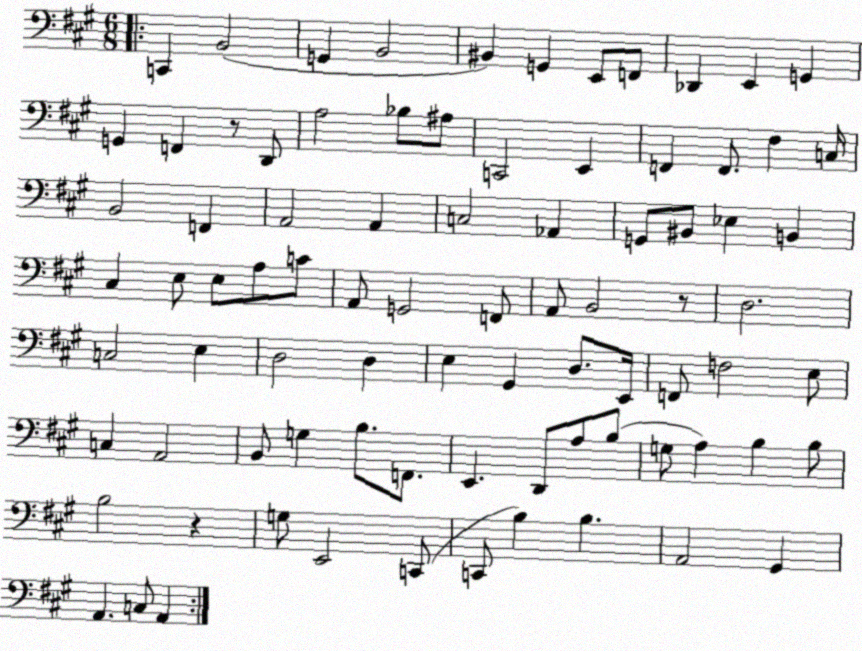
X:1
T:
M:6/8
L:1/8
K:A clef=bass
|: =C,,2 (B,,4 | =G,,2 B,,4 | ^B,,2) =G,,2 E,, =F,, | _D,,2 E,,2 =G,,2 |
=G,,2 =F,,2 z D,, | A,4 _B, ^A, | =C,,4 E,,2 | =F,,2 =F,,3/2 ^F,2 =C,/2 |
B,,4 =F,,2 | A,,4 A,,2 | =C,4 _A,,2 | =G,, ^B,, _E,2 =B,,2 |
C,2 E, E, A, =C | A,, =G,,4 =F,, | A,, B,,4 z | D,6 |
=C,4 E,2 | D,4 D,2 | E,2 G,,2 D,3/2 E,,/2 | =F,, =F,4 E, |
=C,2 A,,4 | B,, =G,2 B,3/2 =F,,3/2 | E,,3 D,, A, (B, | =G, A,2) B,2 B, |
B,4 z2 | =G, E,,4 (=C,, | =C,, B,2) B,3 | A,,4 G,,2 |
A,,3 =C, A,,2 :|